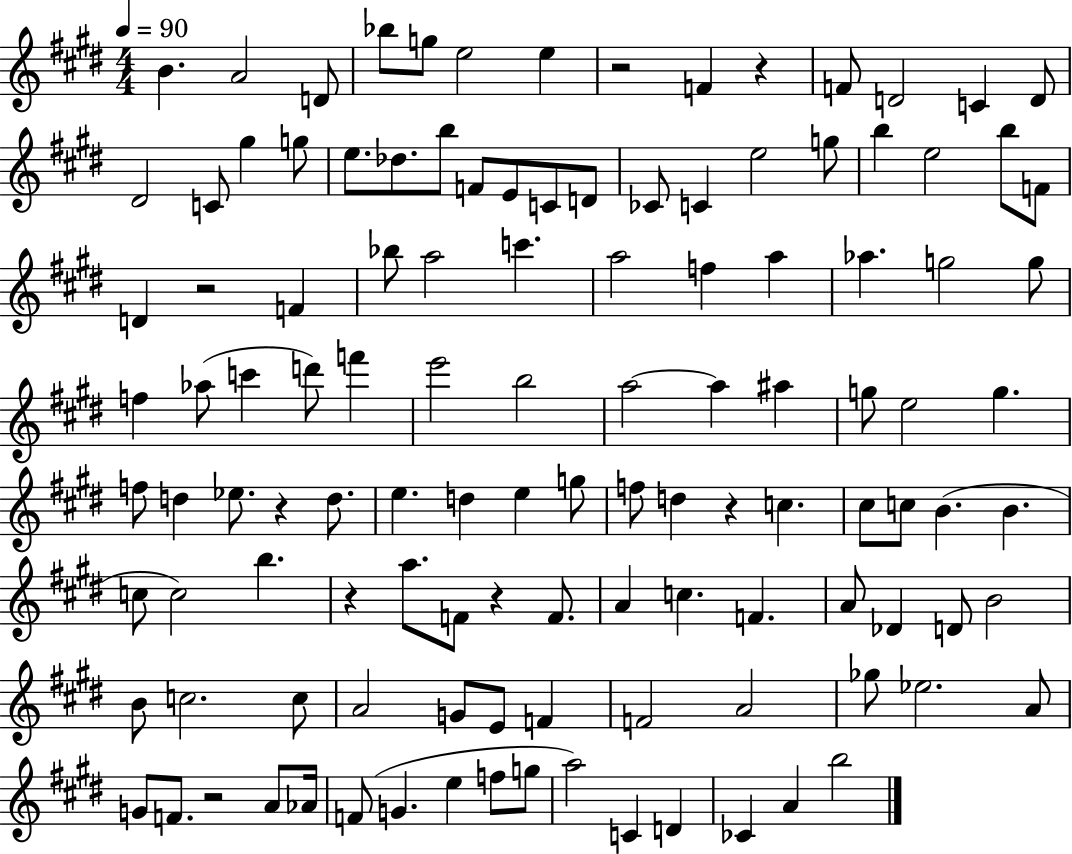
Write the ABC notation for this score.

X:1
T:
M:4/4
L:1/8
Q:1/4=90
K:E
B3 A4 =D | _b =g e4 e2 | z4 =F2 z2 | =F =D4 =C2 =D |
D4 =C g2 =g | e3/2 _d3/2 b =F E =C =D | _C =C2 e4 =g | b2 e4 b =F |
=D2 z4 =F2 | _b a4 =c'3 | a4 =f2 a2 | _a3 =g4 =g |
=f2 (_a =c'2 =d') =f'2 | e'4 b4 | a4- a2 ^a2 | =g e4 =g3 |
=f =d2 _e3/2 z2 =d3/2 | e3 =d2 e2 =g | =f =d2 z2 =c3 | c =c (B3 B3 |
=c =c4) b3 | z2 a3/2 =F z2 =F3/2 | A2 =c3 =F3 | A _D2 =D B4 |
B =c6 =c | A4 =G E =F2 | =F4 A4 | _g _e6 A |
=G =F3/2 z4 A _A/2 | (=F =G3 e2 =f =g | a4) =C2 =D2 | _C2 A2 b4 |]